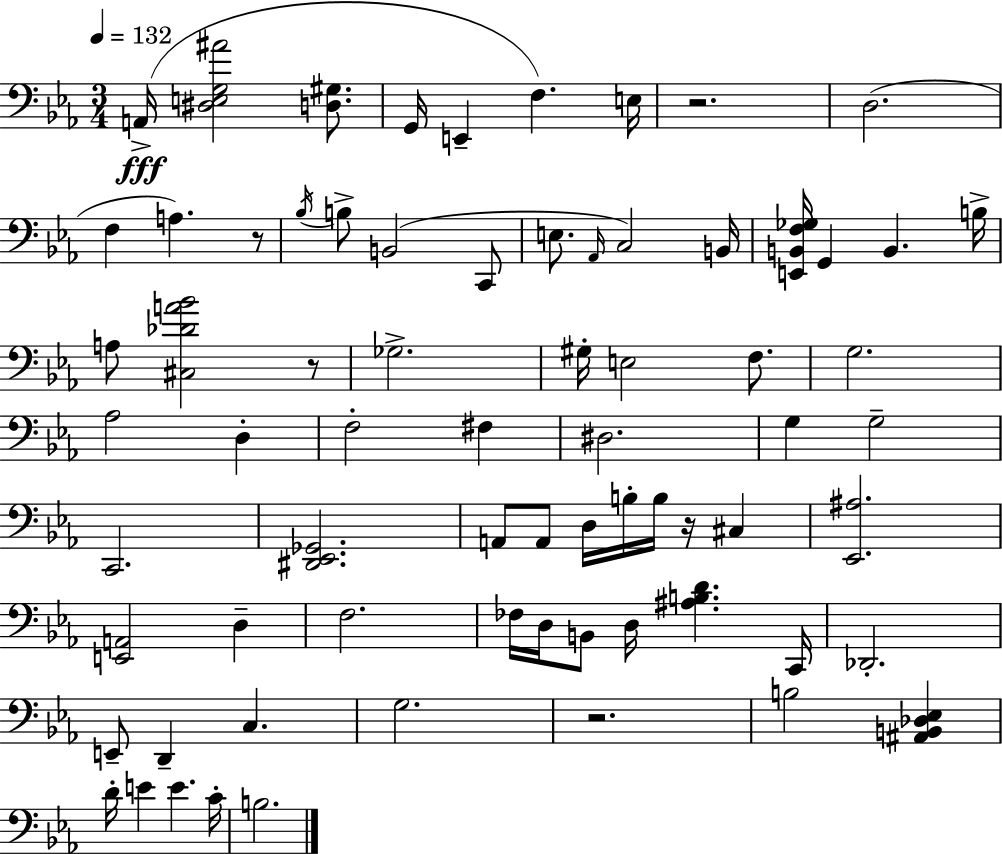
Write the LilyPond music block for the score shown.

{
  \clef bass
  \numericTimeSignature
  \time 3/4
  \key ees \major
  \tempo 4 = 132
  a,16->(\fff <dis e g ais'>2 <d gis>8. | g,16 e,4-- f4.) e16 | r2. | d2.( | \break f4 a4.) r8 | \acciaccatura { bes16 } b8-> b,2( c,8 | e8. \grace { aes,16 } c2) b,16 | <e, b, f ges>16 g,4 b,4. b16-> | \break a8 <cis des' a' bes'>2 r8 | ges2.-> | gis16-. e2 f8. | g2. | \break aes2 d4-. | f2-. fis4 | dis2. | g4 g2-- | \break c,2. | <dis, ees, ges,>2. | a,8 a,8 d16 b16-. b16 r16 cis4 | <ees, ais>2. | \break <e, a,>2 d4-- | f2. | fes16 d16 b,8 d16 <ais b d'>4. c,16 | des,2.-. | \break e,8-- d,4-- c4. | g2. | r2. | b2 <ais, b, des ees>4 | \break d'16-. e'4 e'4. c'16-. | b2. | \bar "|."
}